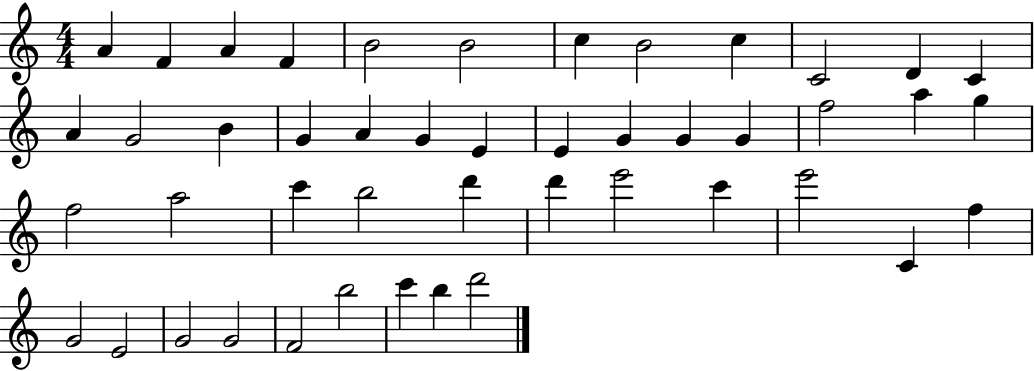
X:1
T:
M:4/4
L:1/8
K:C
A2 F2 A2 F2 | B4 B4 | c2 B4 c2 | C4 D2 C2 |
A2 G4 B2 | G2 A2 G2 E2 | E2 G2 G2 G2 | f4 a2 g2 |
f4 a4 | c'2 b4 d'2 | d'2 e'4 c'2 | e'4 C2 f2 |
G4 E4 | G4 G4 | F4 b4 | c'2 b2 d'4 |]